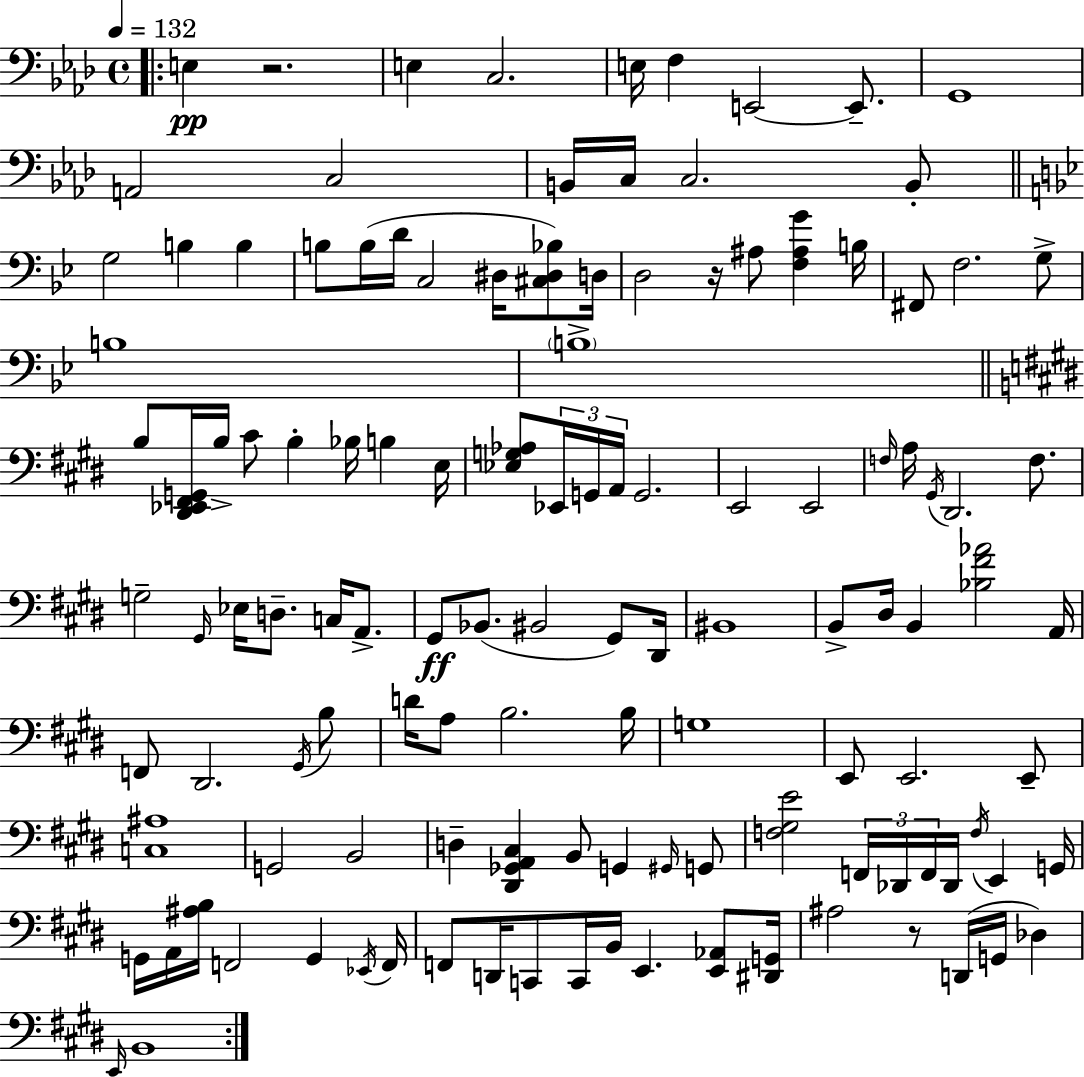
E3/q R/h. E3/q C3/h. E3/s F3/q E2/h E2/e. G2/w A2/h C3/h B2/s C3/s C3/h. B2/e G3/h B3/q B3/q B3/e B3/s D4/s C3/h D#3/s [C#3,D#3,Bb3]/e D3/s D3/h R/s A#3/e [F3,A#3,G4]/q B3/s F#2/e F3/h. G3/e B3/w B3/w B3/e [D#2,Eb2,F#2,G2]/s B3/s C#4/e B3/q Bb3/s B3/q E3/s [Eb3,G3,Ab3]/e 3(Eb2/s G2/s A2/s) G2/h. E2/h E2/h {F3/s} A3/s {G#2/s} D#2/h. F3/e. G3/h {G#2/s} Eb3/s D3/e. C3/s A2/e. G#2/e Bb2/e. B#2/h G#2/e D#2/s B#2/w B2/e D#3/s B2/q [Bb3,F#4,Ab4]/h A2/s F2/e D#2/h. {G#2/s} B3/e D4/s A3/e B3/h. B3/s G3/w E2/e E2/h. E2/e [C3,A#3]/w G2/h B2/h D3/q [D#2,Gb2,A2,C#3]/q B2/e G2/q {G#2/s} G2/e [F3,G#3,E4]/h 3(F2/s Db2/s F2/s) Db2/s {F3/s} E2/q G2/s G2/s A2/s [A#3,B3]/s F2/h G2/q {Eb2/s} F2/s F2/e D2/s C2/e C2/s B2/s E2/q. [E2,Ab2]/e [D#2,G2]/s A#3/h R/e D2/s G2/s Db3/q {E2/s} B2/w